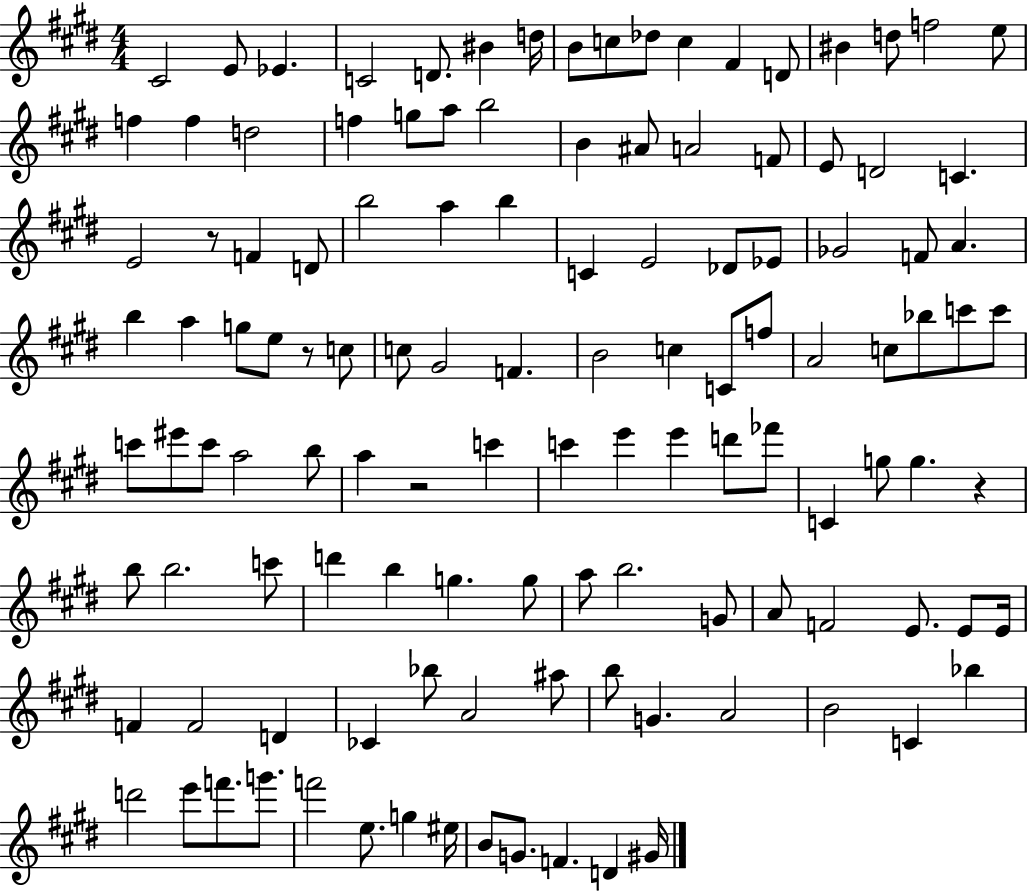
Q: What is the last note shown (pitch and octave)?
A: G#4